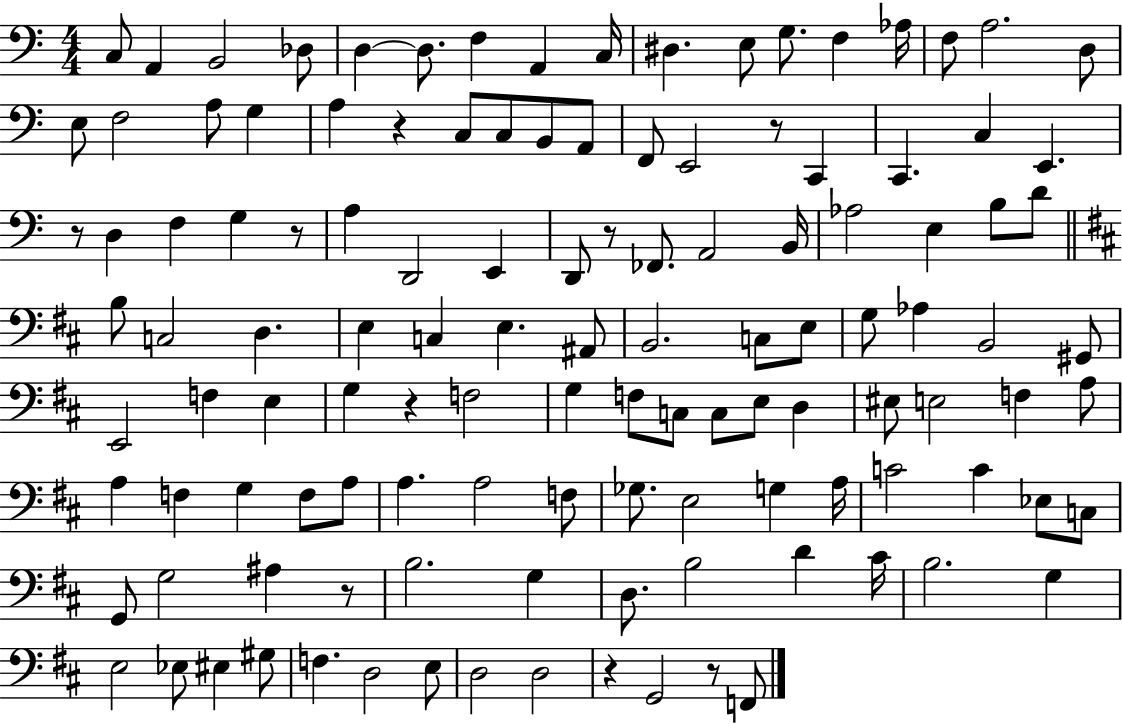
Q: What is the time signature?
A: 4/4